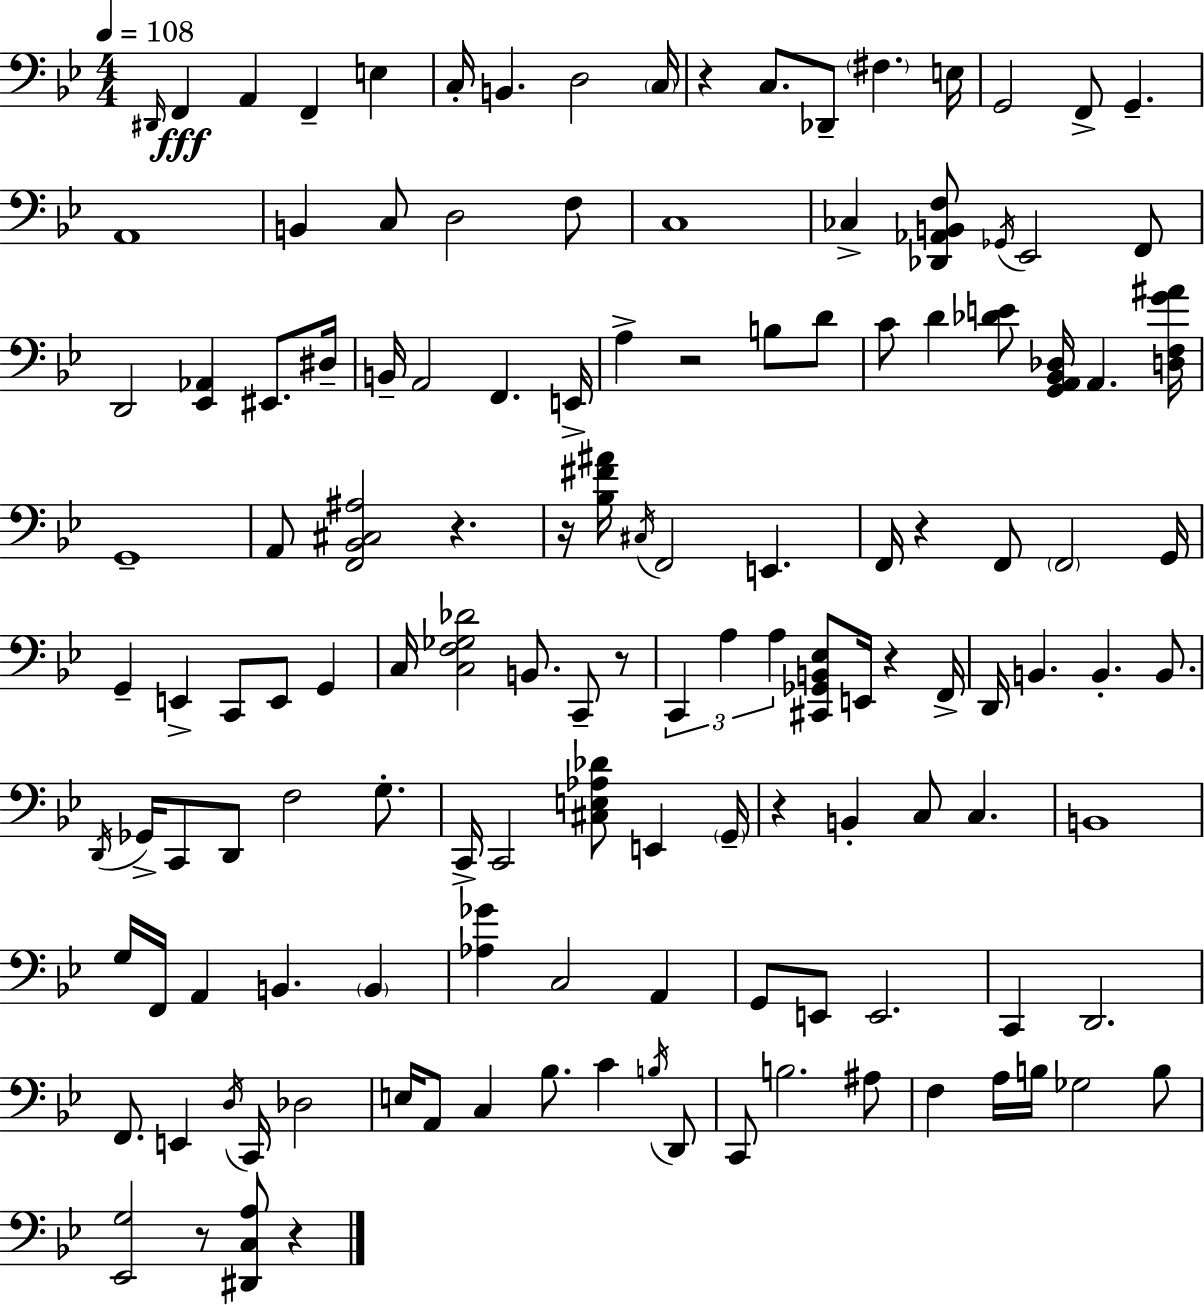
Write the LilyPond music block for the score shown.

{
  \clef bass
  \numericTimeSignature
  \time 4/4
  \key g \minor
  \tempo 4 = 108
  \grace { dis,16 }\fff f,4 a,4 f,4-- e4 | c16-. b,4. d2 \parenthesize c16 | r4 c8. des,8-- \parenthesize fis4. e16 | g,2 f,8-> g,4.-- | \break a,1 | b,4 c8 d2 f8 | c1 | ces4-> <des, aes, b, f>8 \acciaccatura { ges,16 } ees,2 f,8 | \break d,2 <ees, aes,>4 eis,8. dis16-- | b,16-- a,2 f,4. e,16-> | a4-> r2 b8 d'8 | c'8 d'4 <des' e'>8 <g, a, bes, des>16 a,4. <d f g' ais'>16 | \break g,1-- | a,8 <f, bes, cis ais>2 r4. | r16 <bes fis' ais'>16 \acciaccatura { cis16 } f,2 e,4. | f,16 r4 f,8 \parenthesize f,2 g,16 | \break g,4-- e,4-> c,8 e,8 g,4 | c16 <c f ges des'>2 b,8. c,8-- r8 | \tuplet 3/2 { c,4 a4 a4 } <cis, ges, b, ees>8 e,16 r4 f,16-> | d,16 b,4. b,4.-. b,8. | \break \acciaccatura { d,16 } ges,16-> c,8 d,8 f2 g8.-. | c,16-> c,2 <cis e aes des'>8 e,4 \parenthesize g,16-- | r4 b,4-. c8 c4. | b,1 | \break g16 f,16 a,4 b,4. \parenthesize b,4 | <aes ges'>4 c2 a,4 | g,8 e,8 e,2. | c,4 d,2. | \break f,8. e,4 \acciaccatura { d16 } c,16 des2 | e16 a,8 c4 bes8. c'4 \acciaccatura { b16 } d,8 | c,8 b2. ais8 | f4 a16 b16 ges2 b8 | \break <ees, g>2 r8 <dis, c a>8 r4 | \bar "|."
}